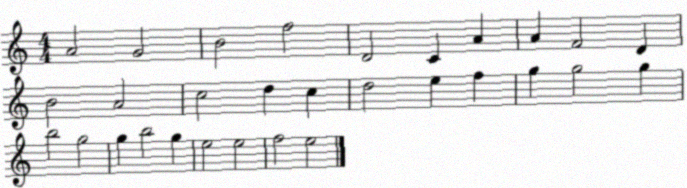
X:1
T:
M:4/4
L:1/8
K:C
A4 G4 | B4 f4 | D4 C2 A2 | A2 F4 D2 |
B4 A4 | c4 d2 c2 | d4 e2 f2 | g2 g4 g2 |
b4 g4 | g2 b4 g2 | e4 e4 | f4 e4 |]